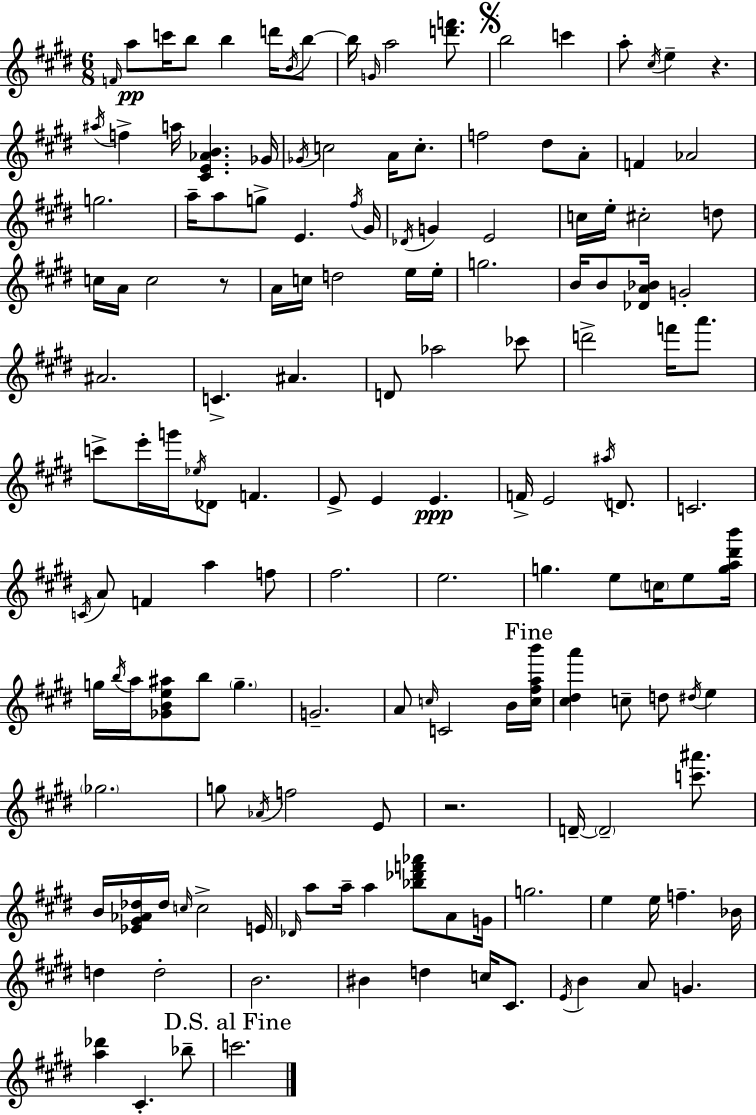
{F4/s} A5/e C6/s B5/e B5/q D6/s {B4/s} B5/e B5/s {G4/s} A5/h [D6,F6]/e. B5/h C6/q A5/e {C#5/s} E5/q R/q. {A#5/s} F5/q A5/s [C#4,E4,Ab4,B4]/q. Gb4/s {Gb4/s} C5/h A4/s C5/e. F5/h D#5/e A4/e F4/q Ab4/h G5/h. A5/s A5/e G5/e E4/q. {F#5/s} G#4/s {Db4/s} G4/q E4/h C5/s E5/s C#5/h D5/e C5/s A4/s C5/h R/e A4/s C5/s D5/h E5/s E5/s G5/h. B4/s B4/e [Db4,A4,Bb4]/s G4/h A#4/h. C4/q. A#4/q. D4/e Ab5/h Cb6/e D6/h F6/s A6/e. C6/e E6/s G6/s {Eb5/s} Db4/e F4/q. E4/e E4/q E4/q. F4/s E4/h {A#5/s} D4/e. C4/h. {C4/s} A4/e F4/q A5/q F5/e F#5/h. E5/h. G5/q. E5/e C5/s E5/e [G5,A5,D#6,B6]/s G5/s {B5/s} A5/s [Gb4,B4,E5,A#5]/e B5/e G5/q. G4/h. A4/e {C5/s} C4/h B4/s [C5,F#5,A5,B6]/s [C#5,D#5,A6]/q C5/e D5/e {D#5/s} E5/q Gb5/h. G5/e {Ab4/s} F5/h E4/e R/h. D4/s D4/h [C6,A#6]/e. B4/s [Eb4,G#4,Ab4,Db5]/s Db5/s {C5/s} C5/h E4/s {Db4/s} A5/e A5/s A5/q [Bb5,Db6,F6,Ab6]/e A4/e G4/s G5/h. E5/q E5/s F5/q. Bb4/s D5/q D5/h B4/h. B#4/q D5/q C5/s C#4/e. {E4/s} B4/q A4/e G4/q. [A5,Db6]/q C#4/q. Bb5/e C6/h.